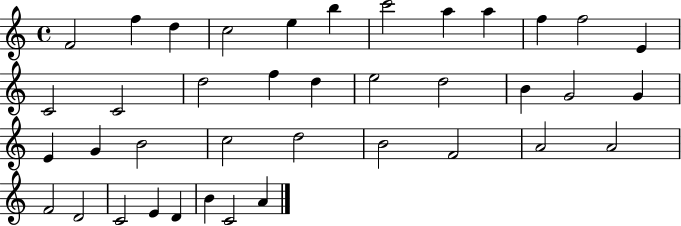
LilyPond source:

{
  \clef treble
  \time 4/4
  \defaultTimeSignature
  \key c \major
  f'2 f''4 d''4 | c''2 e''4 b''4 | c'''2 a''4 a''4 | f''4 f''2 e'4 | \break c'2 c'2 | d''2 f''4 d''4 | e''2 d''2 | b'4 g'2 g'4 | \break e'4 g'4 b'2 | c''2 d''2 | b'2 f'2 | a'2 a'2 | \break f'2 d'2 | c'2 e'4 d'4 | b'4 c'2 a'4 | \bar "|."
}